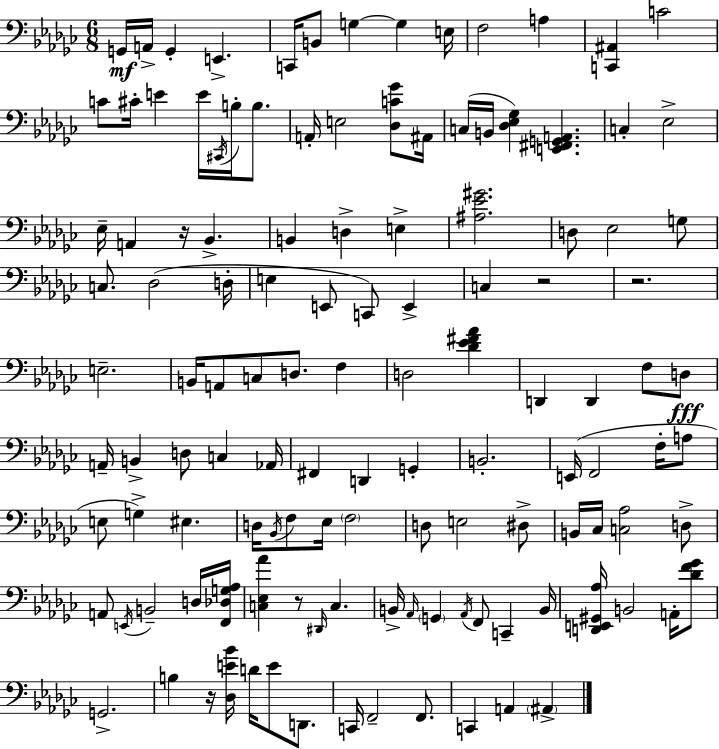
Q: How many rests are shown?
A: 5